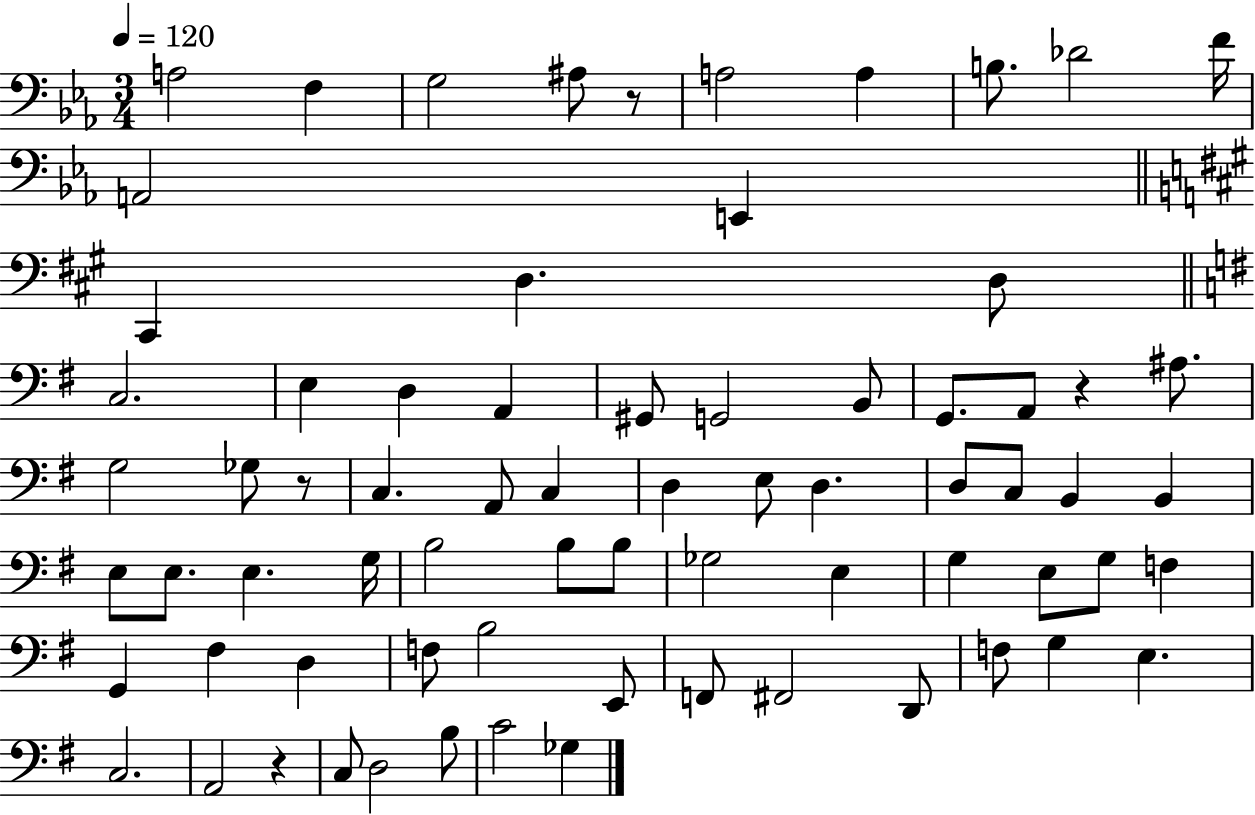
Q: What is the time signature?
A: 3/4